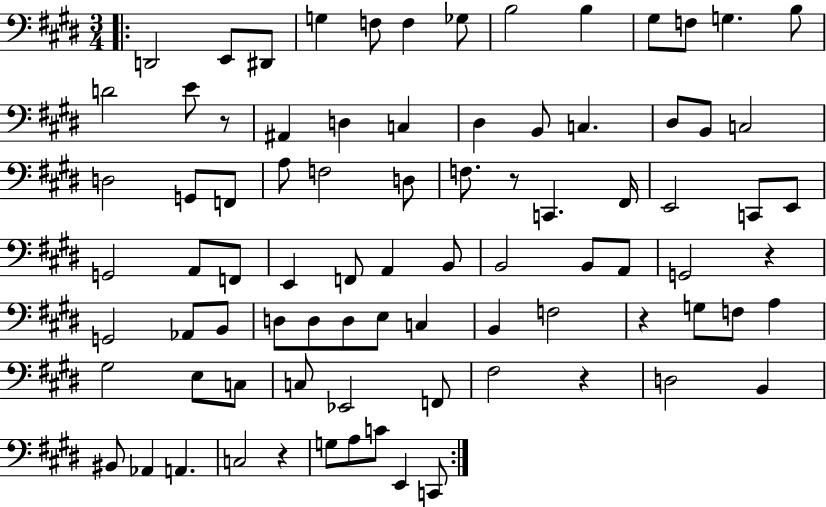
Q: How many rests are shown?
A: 6